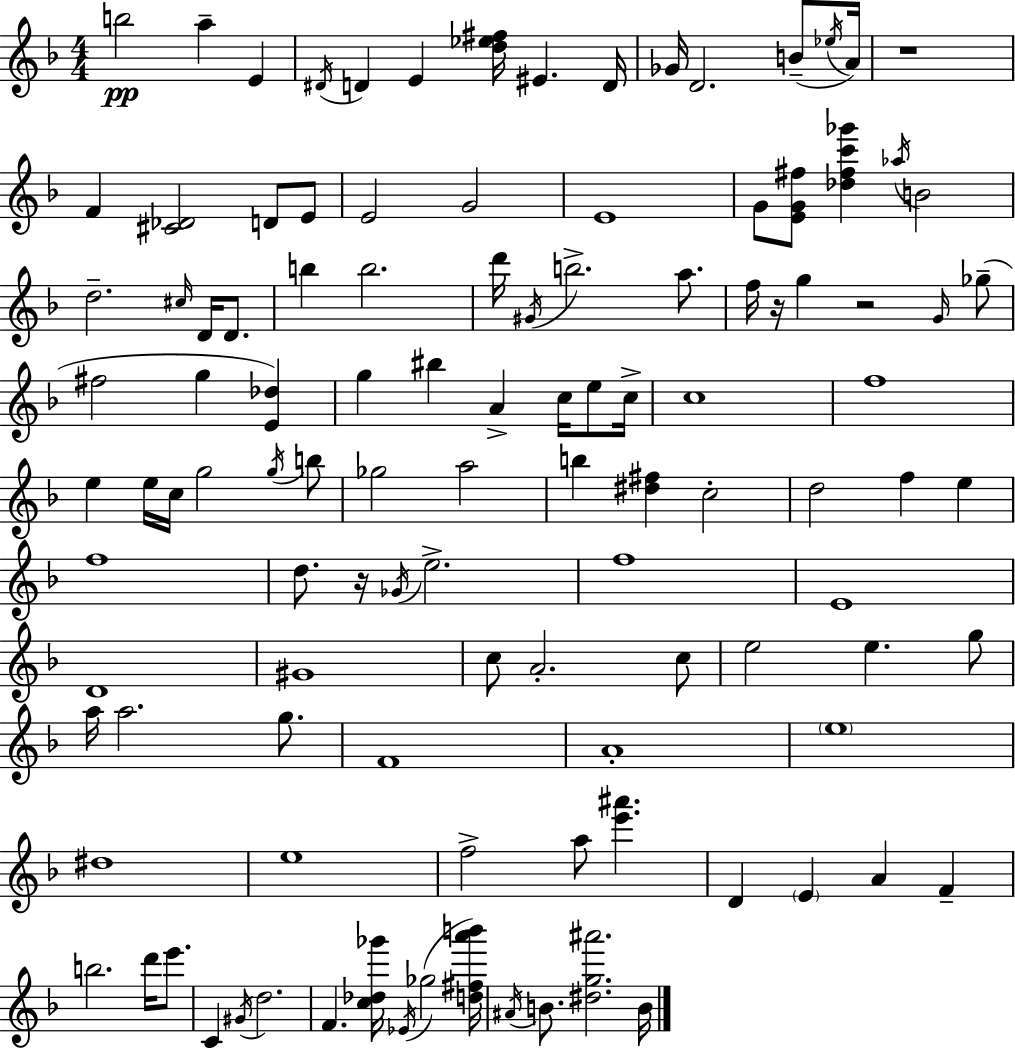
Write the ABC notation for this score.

X:1
T:
M:4/4
L:1/8
K:F
!pp!=b4 !tenuto!a2 E2 | {/^D/2} =D2 E2 [=d_e^f]/2 ^E3 =D/2 | _G/2 D6 (!tenuto!=B {/_e/2} A/2) | z8 |
F2 [^C_D]4 =D E | E4 G4 | E8 | G [EG^f] [_d^fc'_g']2 {/_a/2} =B4 |
!tenuto!d6 {^c/2} D/2 D3/2 | =b2 =b6 | d'/2 {/^G/2} !accent!=b6 a3/2 | f/2 z/2 g2 z4 {G/2} (!tenuto!_g |
^f4 g2 [E_d]2) | g2 ^b2 !accent!A2 c/2 e !accent!c/2 | c8 | f8 |
e2 e/2 c/2 g4 {/g/2} =b | _g4 a4 | =b2 [^d^f]2 .c4 | d4 f2 e2 |
f8 | d3/2 z/2 {/_G/2} !accent!e6 | f8 | E8 |
D8 | ^G8 | c .A6 c | e4 e3 g |
a/2 a6 g3/2 | F8 | .A8 | e8 |
^d8 | e8 | !accent!f4 a [e'^a']3 | D2 E2 A2 !tenuto!F2 |
=b6 d'/2 e'3/2 | C2 {/^G/2} d6 | F3 [c_d_g']/2 {/_E/2} (_g4 [=d^fa'=b']/2) | {/^A/2} =B3/2 [^dg^a']6 =B/2 |]